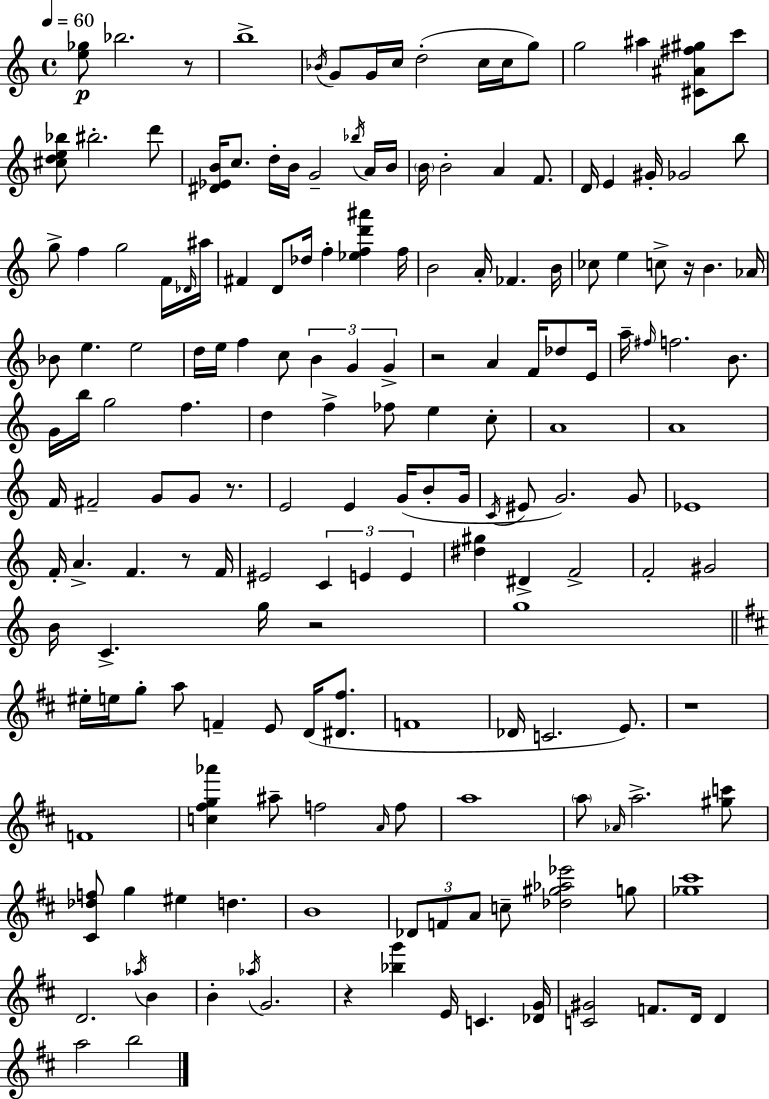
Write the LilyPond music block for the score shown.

{
  \clef treble
  \time 4/4
  \defaultTimeSignature
  \key c \major
  \tempo 4 = 60
  <e'' ges''>8\p bes''2. r8 | b''1-> | \acciaccatura { bes'16 } g'8 g'16 c''16 d''2-.( c''16 c''16 g''8) | g''2 ais''4 <cis' ais' fis'' gis''>8 c'''8 | \break <cis'' d'' e'' bes''>8 bis''2.-. d'''8 | <dis' ees' b'>16 c''8. d''16-. b'16 g'2-- \acciaccatura { bes''16 } a'16 b'16 | \parenthesize b'16 b'2-. a'4 f'8. | d'16 e'4 gis'16-. ges'2 b''8 | \break g''8-> f''4 g''2 f'16 \grace { des'16 } ais''16 | fis'4 d'8 des''16 f''4-. <ees'' f'' d''' ais'''>4 f''16 | b'2 a'16-. fes'4. b'16 | ces''8 e''4 c''8-> r16 b'4. aes'16 | \break bes'8 e''4. e''2 | d''16 e''16 f''4 c''8 \tuplet 3/2 { b'4 g'4 g'4-> } | r2 a'4 f'16 des''8 e'16 | a''16-- \grace { fis''16 } f''2. b'8. | \break g'16 b''16 g''2 f''4. | d''4 f''4-> fes''8 e''4 c''8-. | a'1 | a'1 | \break f'16 fis'2-- g'8 g'8 r8. | e'2 e'4 g'16( b'8-. g'16 | \acciaccatura { c'16 } eis'8 g'2.) g'8 | ees'1 | \break f'16-. a'4.-> f'4. r8 f'16 | eis'2 \tuplet 3/2 { c'4 e'4 e'4 } | <dis'' gis''>4 dis'4-> f'2-> | f'2-. gis'2 | \break b'16 c'4.-> g''16 r2 | g''1 | \bar "||" \break \key b \minor eis''16-. e''16 g''8-. a''8 f'4-- e'8 d'16( <dis' fis''>8. | f'1 | des'16 c'2. e'8.) | r1 | \break f'1 | <c'' fis'' g'' aes'''>4 ais''8-- f''2 \grace { a'16 } f''8 | a''1 | \parenthesize a''8 \grace { aes'16 } a''2.-> <gis'' c'''>8 | \break <cis' des'' f''>8 g''4 eis''4 d''4. | b'1 | \tuplet 3/2 { des'8 f'8 a'8 } c''8-- <des'' gis'' aes'' ees'''>2 g''8 | <ges'' cis'''>1 | \break d'2. \acciaccatura { aes''16 } b'4 | b'4-. \acciaccatura { aes''16 } g'2. | r4 <bes'' g'''>4 e'16 c'4. <des' g'>16 | <c' gis'>2 f'8. d'16 d'4 | \break a''2 b''2 | \bar "|."
}